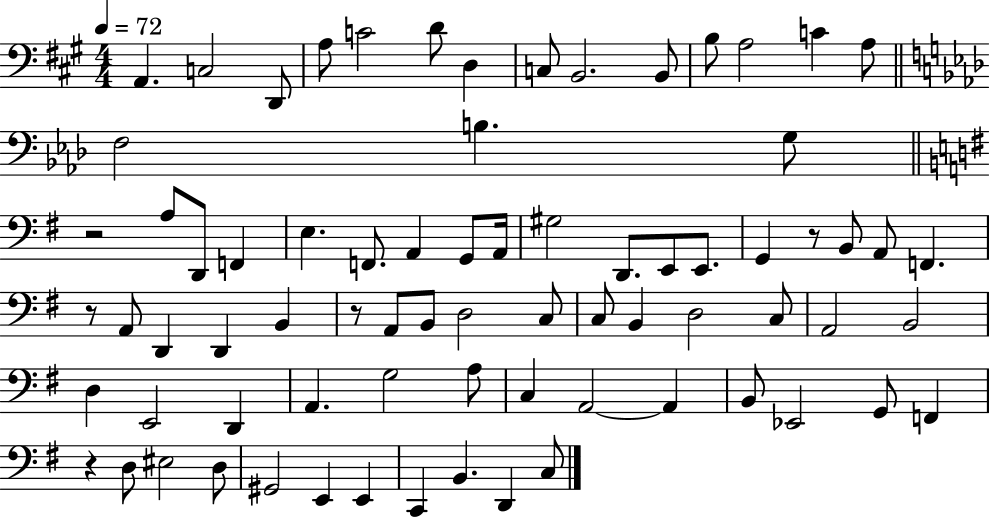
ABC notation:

X:1
T:
M:4/4
L:1/8
Q:1/4=72
K:A clef=bass
A,,3 =C,4 D,, | A, =C4 D D,2 | =C, B,,6 B,, | B, A,4 =C2 A, ||
K:Ab clef=bass
F,4 =B,3 G, ||
K:G clef=bass
z4 A, D,, =F,,2 | E,3 =F,,3/2 A,,2 G,, A,,/2 | ^G,4 D,,3/2 E,, E,,3/2 | G,,2 z B,, A,, =F,,3 |
z A,, D,,2 D,,2 B,,2 | z A,, B,, D,4 C, | C, B,,2 D,4 C, | A,,4 B,,4 |
D,2 E,,4 D,,2 | A,,3 G,4 A, | C,2 A,,4- A,,2 | B,, _E,,4 G,, =F,,2 |
z2 D, ^E,4 D, | ^G,,4 E,,2 E,,2 | C,,2 B,,3 D,,2 C, |]